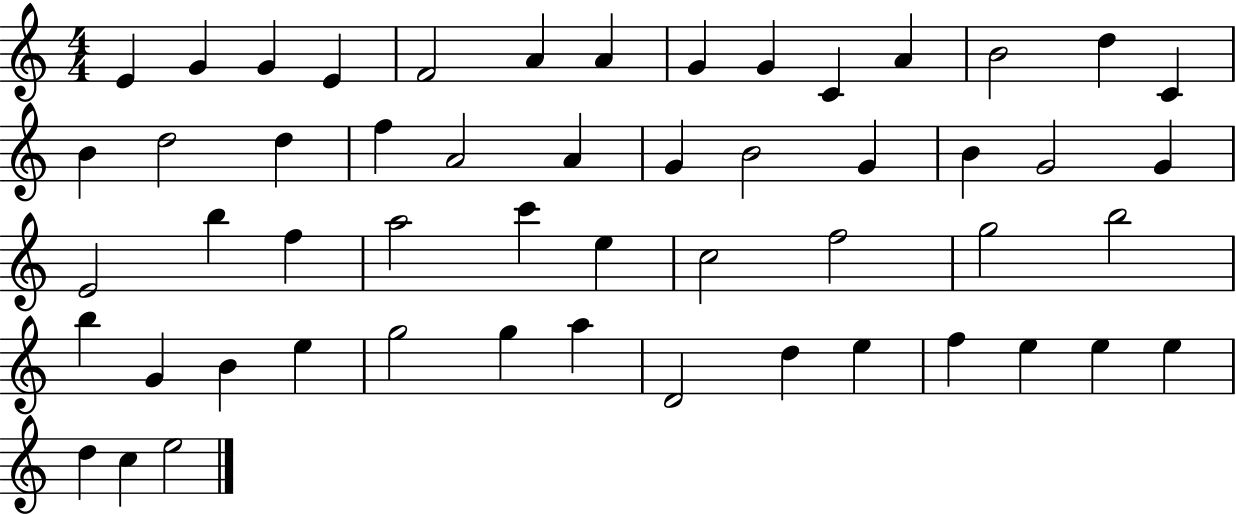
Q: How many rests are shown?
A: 0